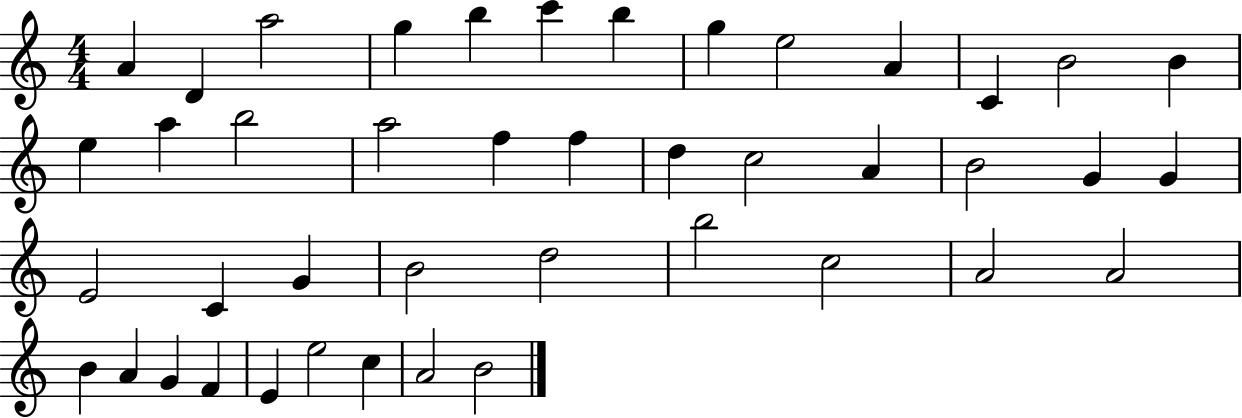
{
  \clef treble
  \numericTimeSignature
  \time 4/4
  \key c \major
  a'4 d'4 a''2 | g''4 b''4 c'''4 b''4 | g''4 e''2 a'4 | c'4 b'2 b'4 | \break e''4 a''4 b''2 | a''2 f''4 f''4 | d''4 c''2 a'4 | b'2 g'4 g'4 | \break e'2 c'4 g'4 | b'2 d''2 | b''2 c''2 | a'2 a'2 | \break b'4 a'4 g'4 f'4 | e'4 e''2 c''4 | a'2 b'2 | \bar "|."
}